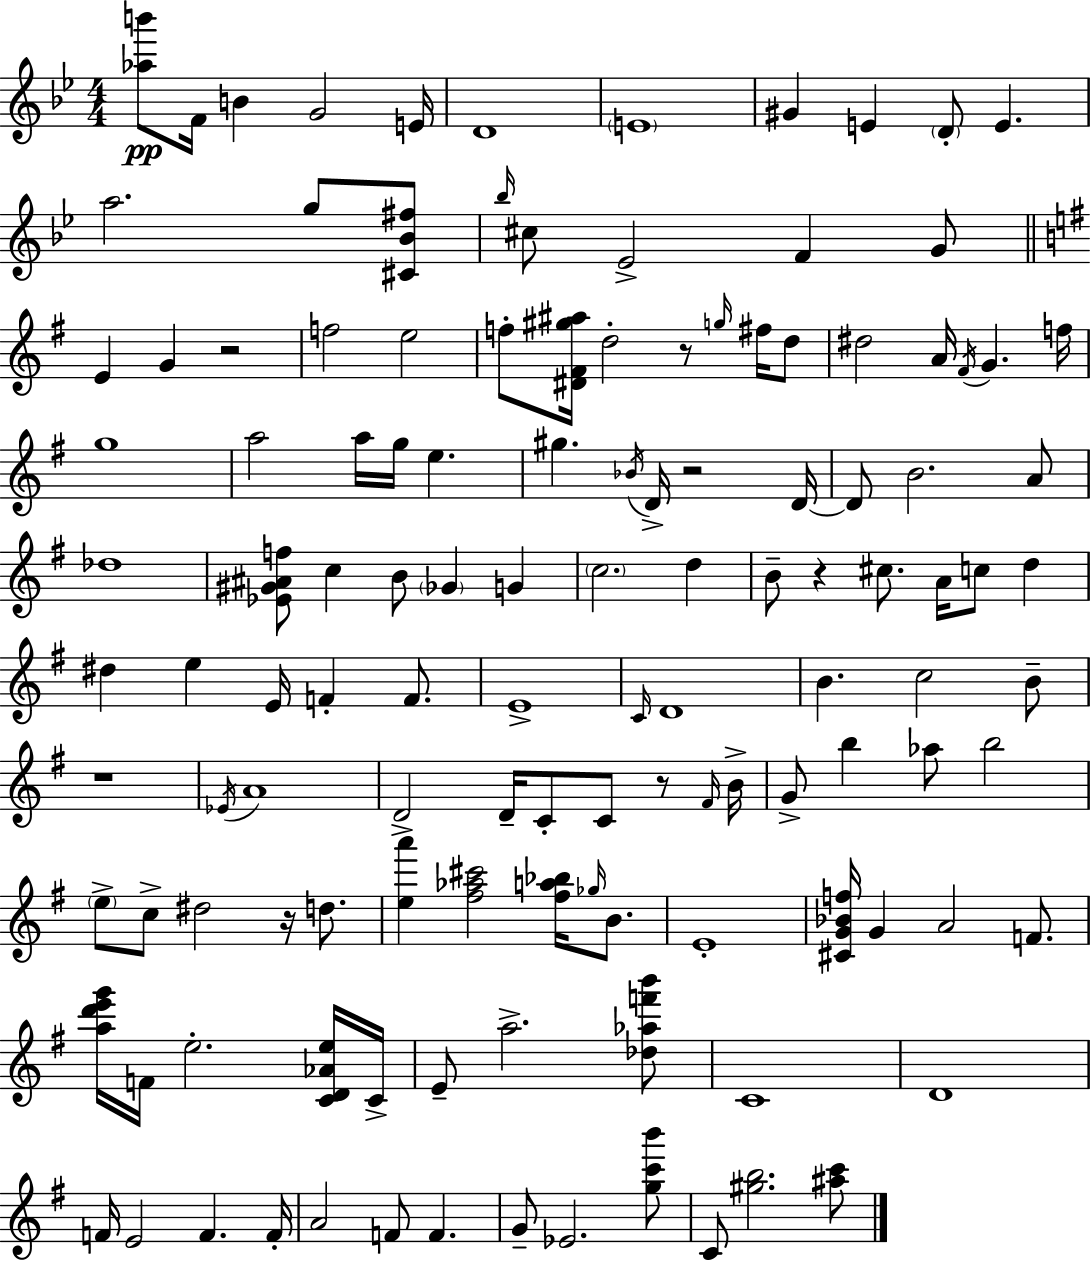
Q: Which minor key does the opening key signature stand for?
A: G minor